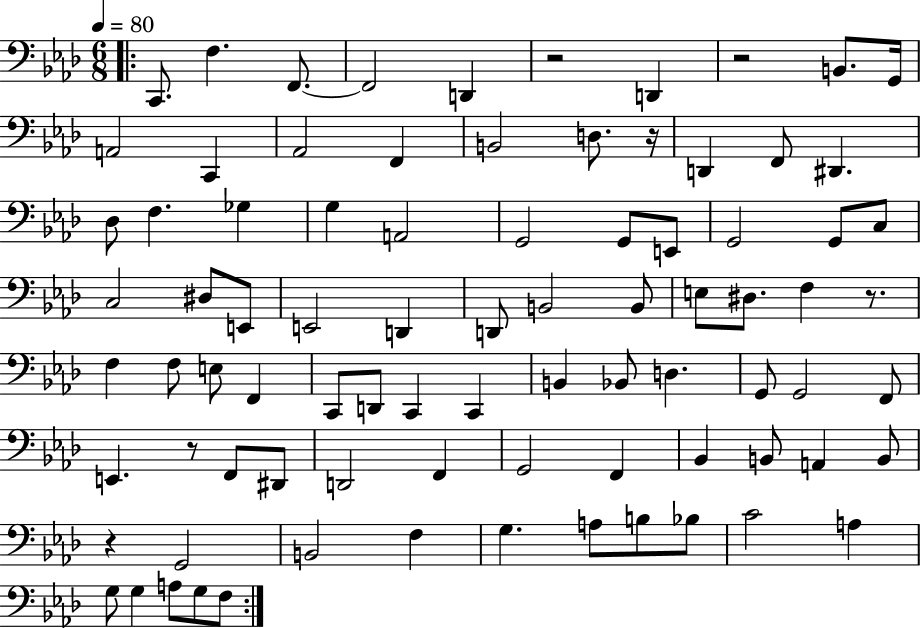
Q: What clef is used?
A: bass